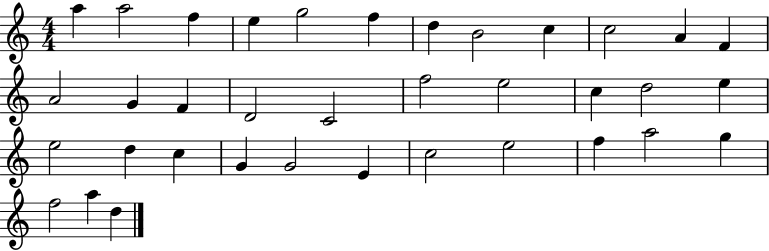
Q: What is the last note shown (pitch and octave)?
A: D5